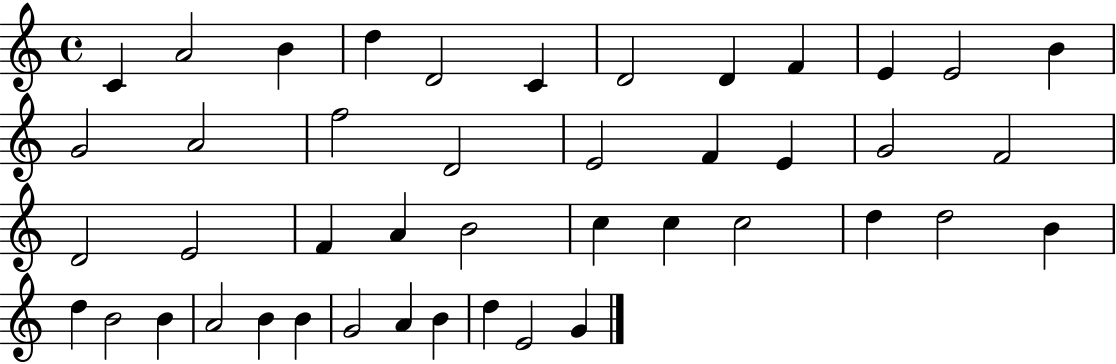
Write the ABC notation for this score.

X:1
T:
M:C
L:1/8
K:C
C2 A4 B2 | d2 D4 C2 | D4 D2 F2 | E2 E4 B2 |
G4 A4 | f4 D4 | E4 F2 E2 | G4 F4 |
D4 E4 | F2 A2 B4 | c2 c2 c4 | d2 d4 B2 |
d2 B4 B2 | A4 B2 B2 | G4 A2 B2 | d2 E4 G2 |]